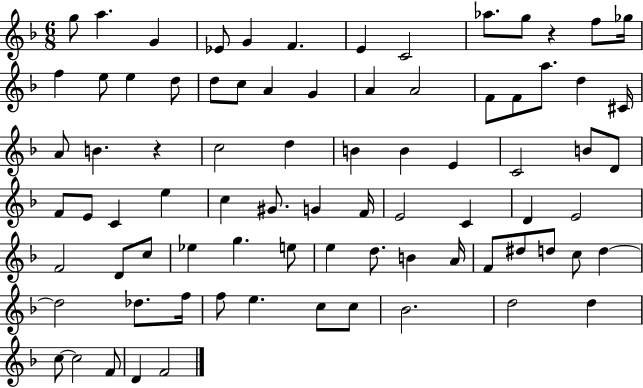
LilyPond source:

{
  \clef treble
  \numericTimeSignature
  \time 6/8
  \key f \major
  g''8 a''4. g'4 | ees'8 g'4 f'4. | e'4 c'2 | aes''8. g''8 r4 f''8 ges''16 | \break f''4 e''8 e''4 d''8 | d''8 c''8 a'4 g'4 | a'4 a'2 | f'8 f'8 a''8. d''4 cis'16 | \break a'8 b'4. r4 | c''2 d''4 | b'4 b'4 e'4 | c'2 b'8 d'8 | \break f'8 e'8 c'4 e''4 | c''4 gis'8. g'4 f'16 | e'2 c'4 | d'4 e'2 | \break f'2 d'8 c''8 | ees''4 g''4. e''8 | e''4 d''8. b'4 a'16 | f'8 dis''8 d''8 c''8 d''4~ | \break d''2 des''8. f''16 | f''8 e''4. c''8 c''8 | bes'2. | d''2 d''4 | \break c''8~ c''2 f'8 | d'4 f'2 | \bar "|."
}